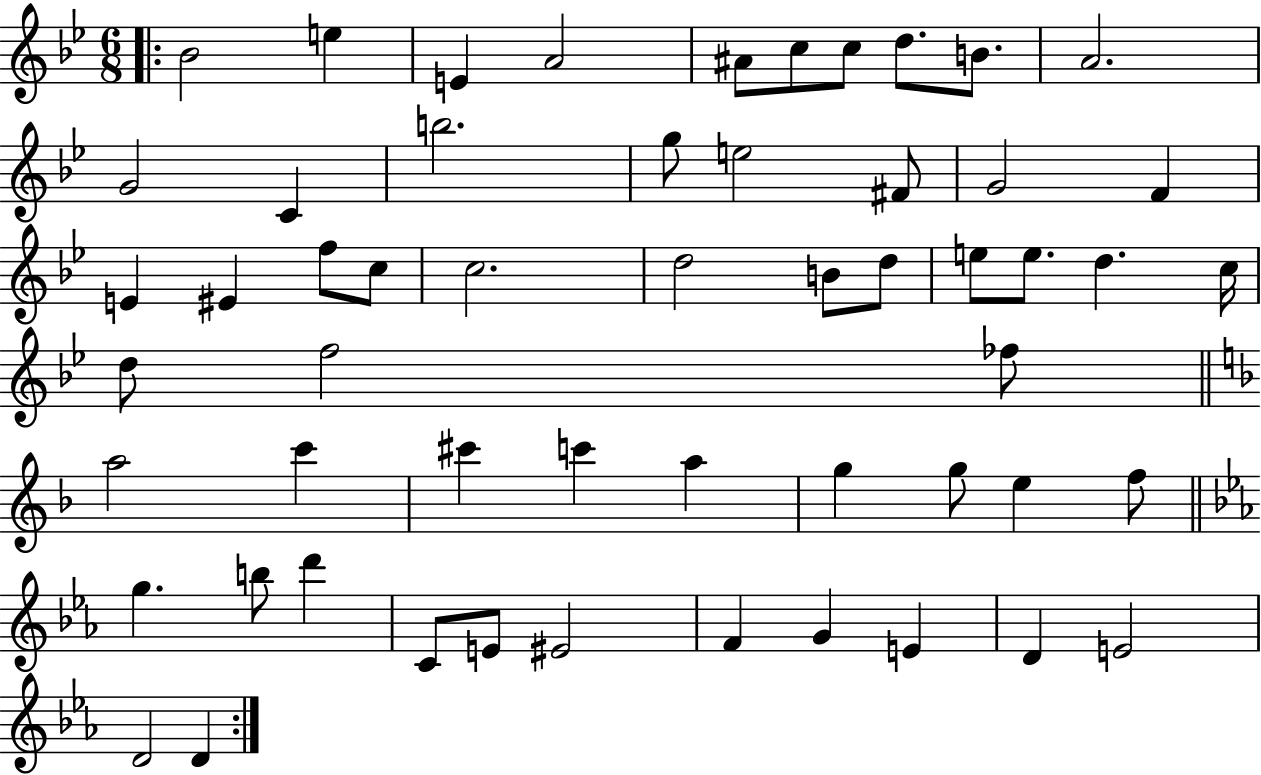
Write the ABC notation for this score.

X:1
T:
M:6/8
L:1/8
K:Bb
|: B4 =e2 | =E2 A4 | ^A c c d3/2 =B3/2 | A6 |
G4 C2 | =b6 | g =e4 ^F | G4 F2 |
=E2 ^E2 f c | c6 | d4 =B d | =e =e3/2 d3 c/2 |
d f4 _f ||
K:Dm
a4 c'2 | ^c'2 =c'2 a2 | g2 g e2 f ||
K:Eb
g3 =b d'2 | C =E ^E4 | F2 G2 =E2 | D2 =E4 |
D4 D2 :|